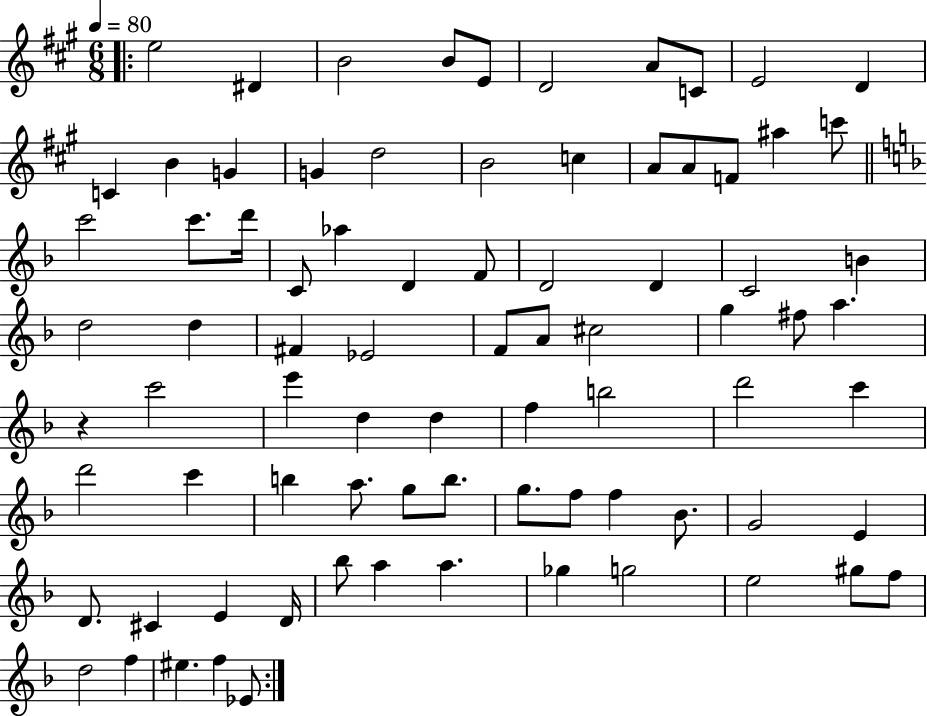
E5/h D#4/q B4/h B4/e E4/e D4/h A4/e C4/e E4/h D4/q C4/q B4/q G4/q G4/q D5/h B4/h C5/q A4/e A4/e F4/e A#5/q C6/e C6/h C6/e. D6/s C4/e Ab5/q D4/q F4/e D4/h D4/q C4/h B4/q D5/h D5/q F#4/q Eb4/h F4/e A4/e C#5/h G5/q F#5/e A5/q. R/q C6/h E6/q D5/q D5/q F5/q B5/h D6/h C6/q D6/h C6/q B5/q A5/e. G5/e B5/e. G5/e. F5/e F5/q Bb4/e. G4/h E4/q D4/e. C#4/q E4/q D4/s Bb5/e A5/q A5/q. Gb5/q G5/h E5/h G#5/e F5/e D5/h F5/q E#5/q. F5/q Eb4/e